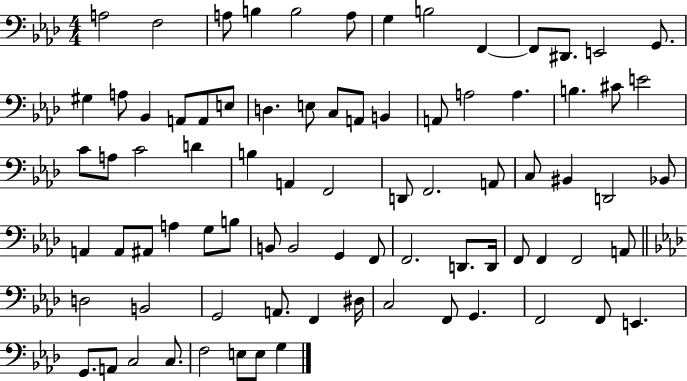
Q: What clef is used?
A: bass